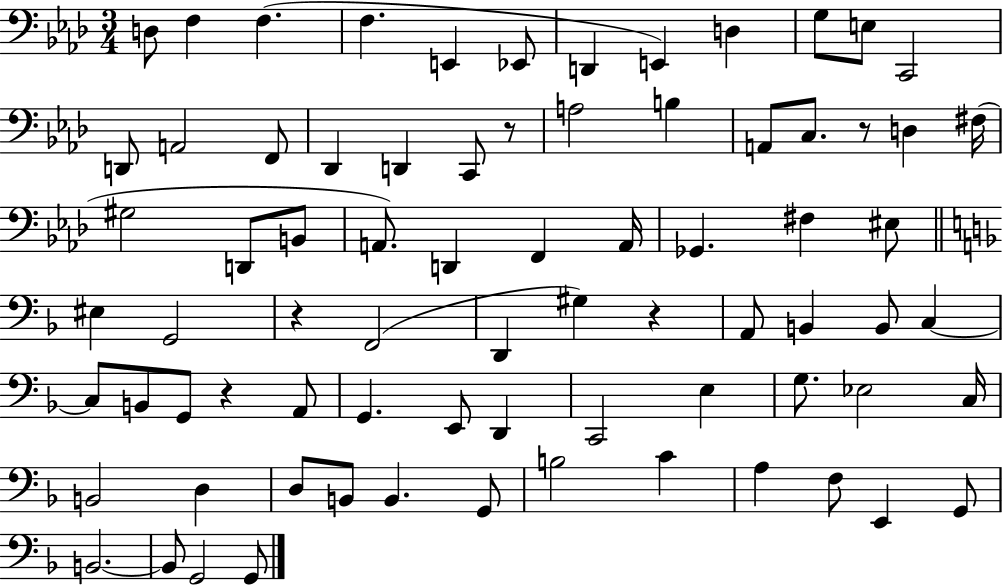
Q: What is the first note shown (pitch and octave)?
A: D3